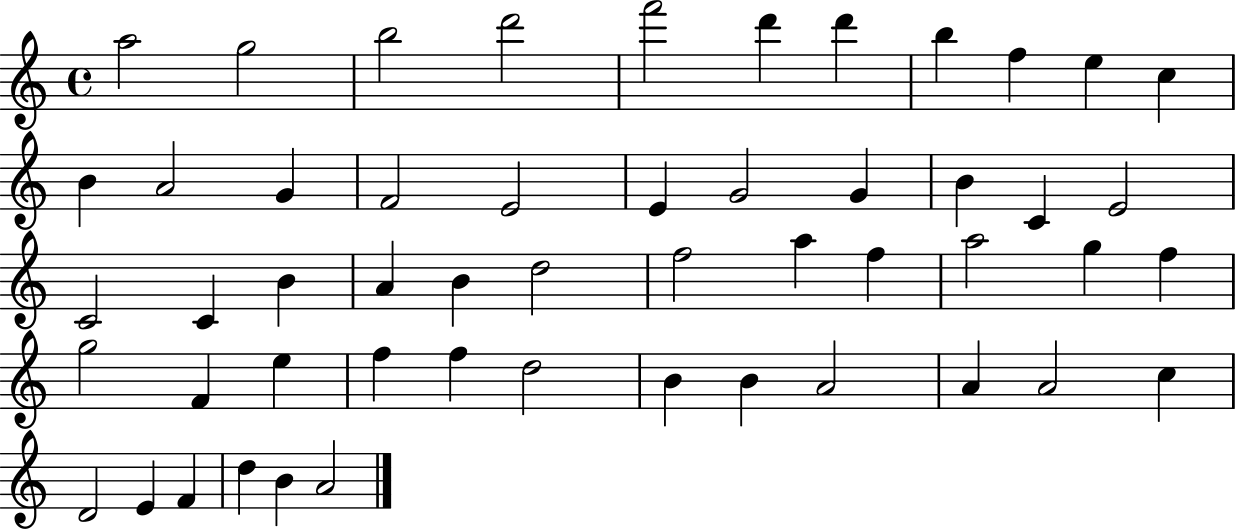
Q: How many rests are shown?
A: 0